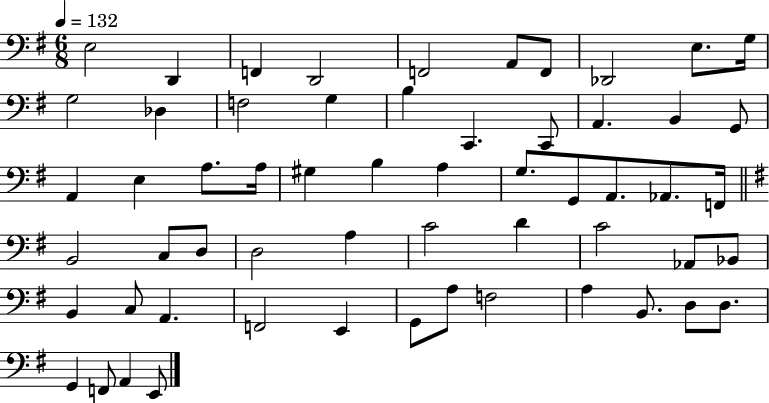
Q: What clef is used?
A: bass